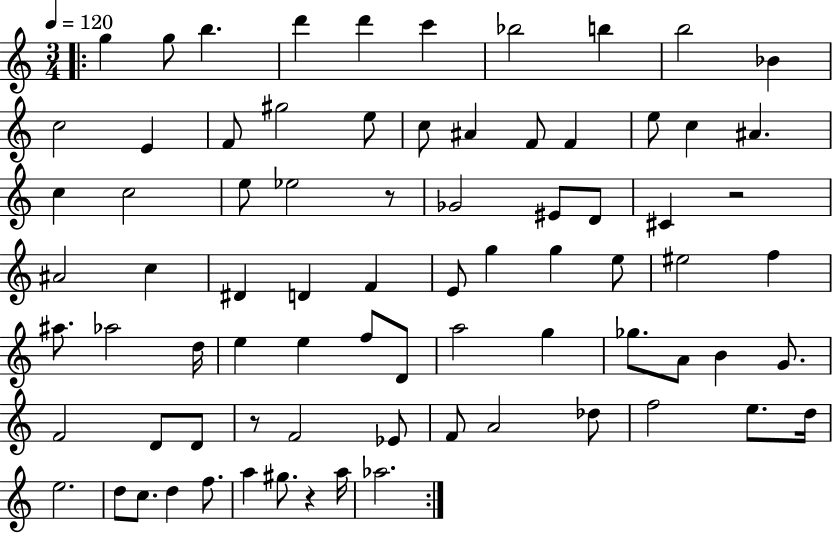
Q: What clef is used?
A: treble